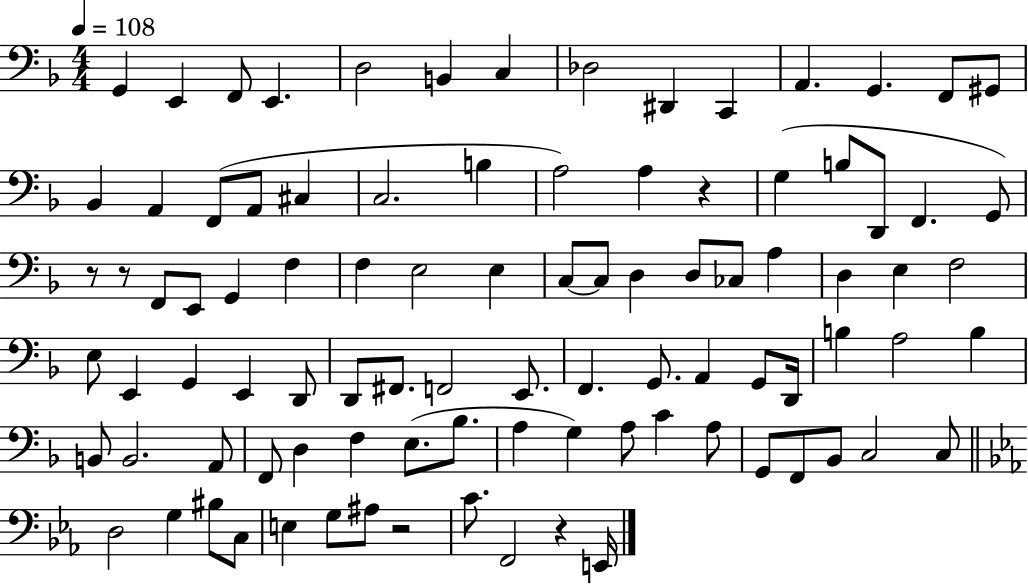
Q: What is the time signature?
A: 4/4